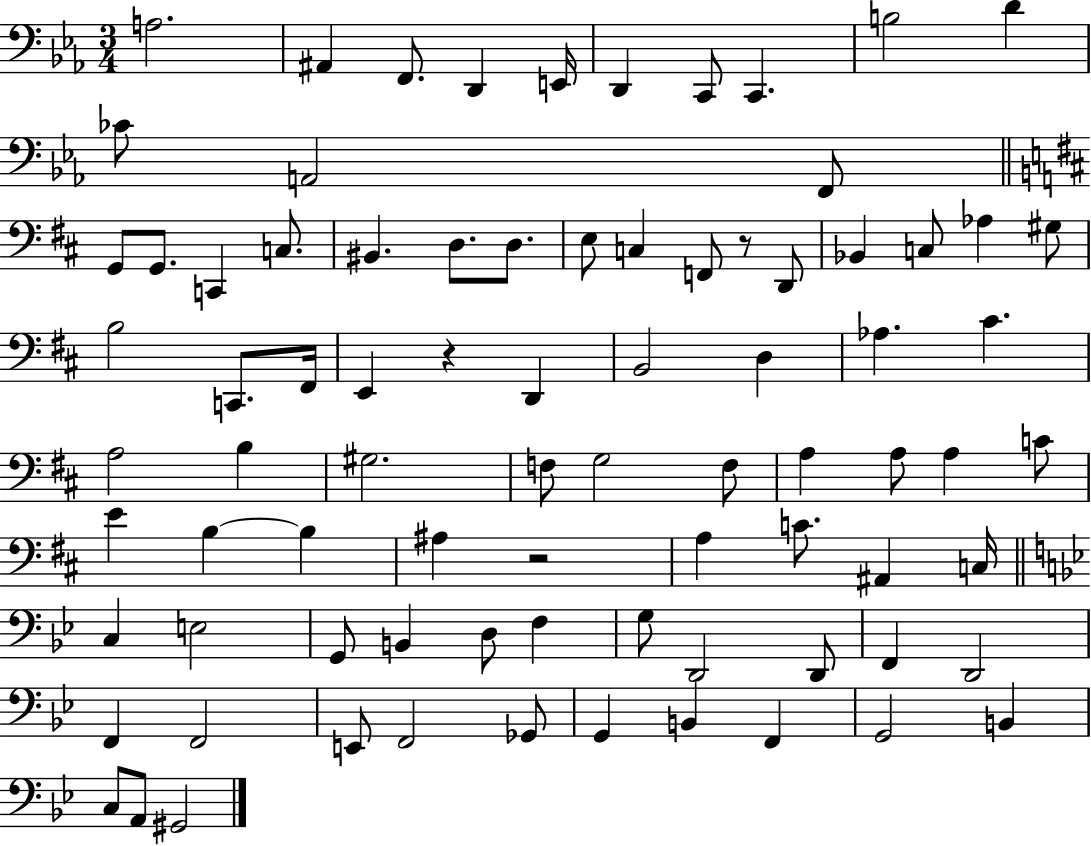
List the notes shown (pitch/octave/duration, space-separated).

A3/h. A#2/q F2/e. D2/q E2/s D2/q C2/e C2/q. B3/h D4/q Cb4/e A2/h F2/e G2/e G2/e. C2/q C3/e. B#2/q. D3/e. D3/e. E3/e C3/q F2/e R/e D2/e Bb2/q C3/e Ab3/q G#3/e B3/h C2/e. F#2/s E2/q R/q D2/q B2/h D3/q Ab3/q. C#4/q. A3/h B3/q G#3/h. F3/e G3/h F3/e A3/q A3/e A3/q C4/e E4/q B3/q B3/q A#3/q R/h A3/q C4/e. A#2/q C3/s C3/q E3/h G2/e B2/q D3/e F3/q G3/e D2/h D2/e F2/q D2/h F2/q F2/h E2/e F2/h Gb2/e G2/q B2/q F2/q G2/h B2/q C3/e A2/e G#2/h